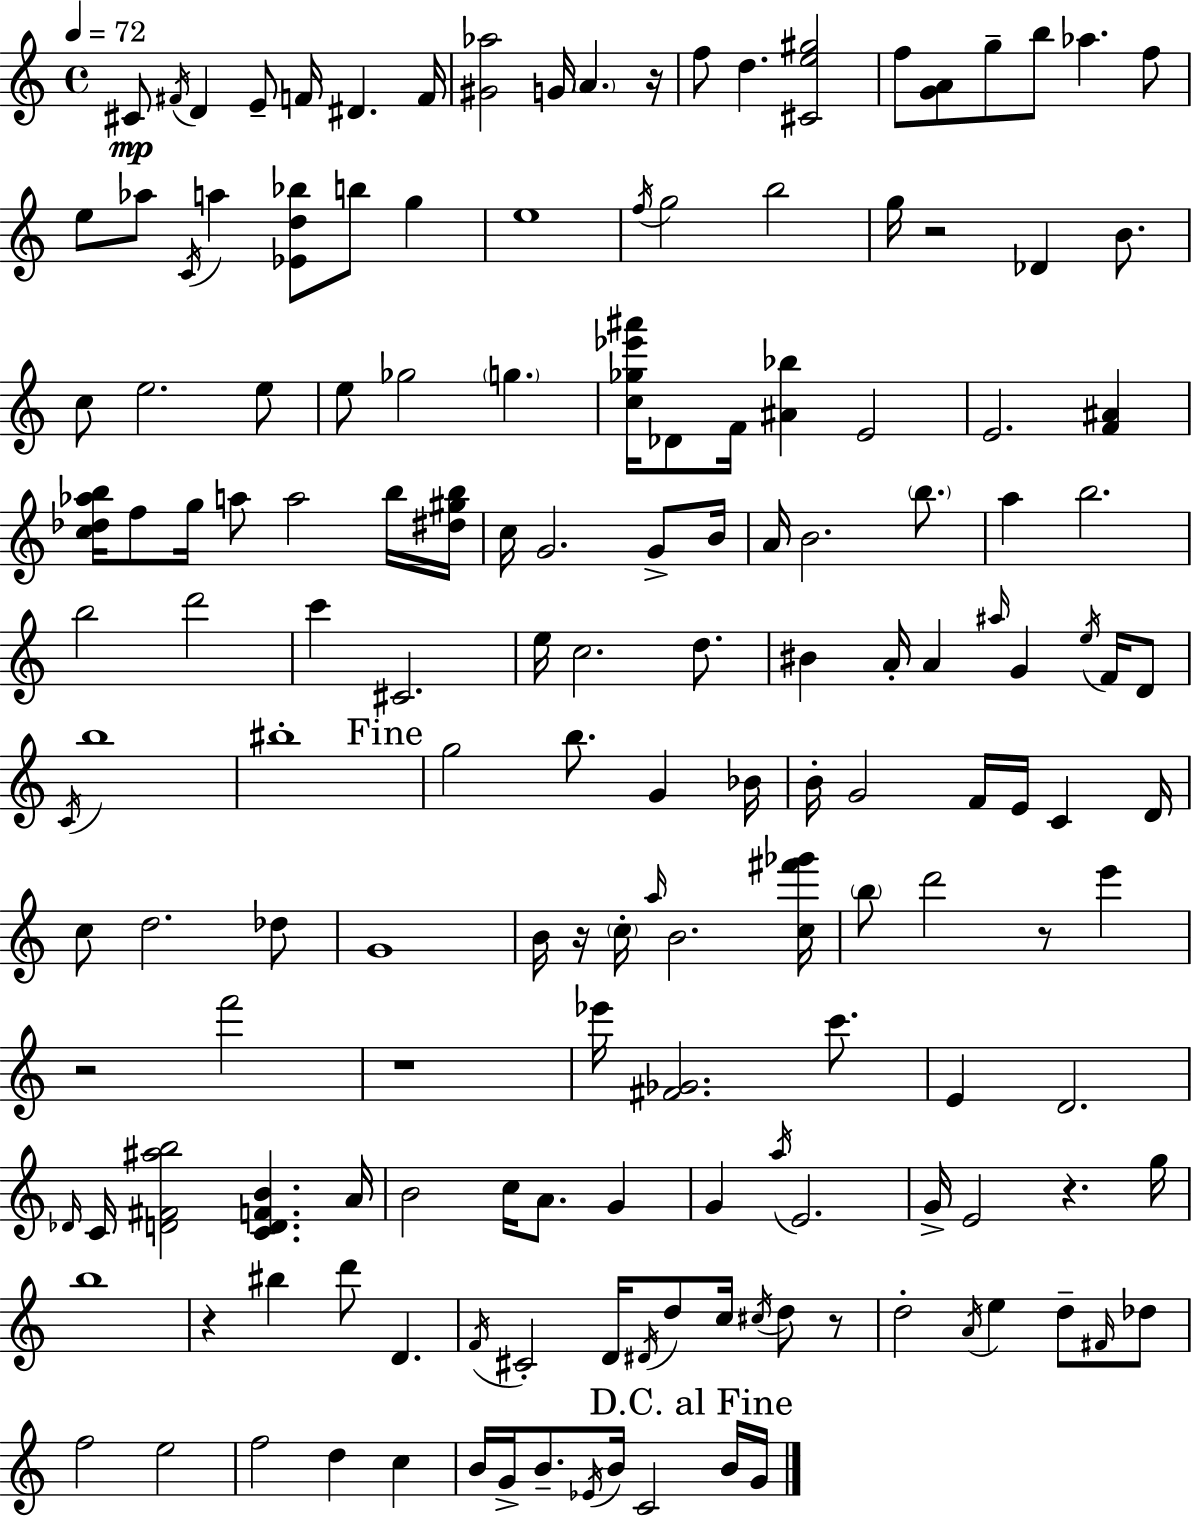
{
  \clef treble
  \time 4/4
  \defaultTimeSignature
  \key c \major
  \tempo 4 = 72
  cis'8\mp \acciaccatura { fis'16 } d'4 e'8-- f'16 dis'4. f'16 | <gis' aes''>2 g'16 \parenthesize a'4. r16 | f''8 d''4. <cis' e'' gis''>2 | f''8 <g' a'>8 g''8-- b''8 aes''4. f''8 | \break e''8 aes''8 \acciaccatura { c'16 } a''4 <ees' d'' bes''>8 b''8 g''4 | e''1 | \acciaccatura { f''16 } g''2 b''2 | g''16 r2 des'4 b'8. | \break c''8 e''2. e''8 | e''8 ges''2 \parenthesize g''4. | <c'' ges'' ees''' ais'''>16 des'8 f'16 <ais' bes''>4 e'2 | e'2. <f' ais'>4 | \break <c'' des'' aes'' b''>16 f''8 g''16 a''8 a''2 b''16 <dis'' gis'' b''>16 | c''16 g'2. g'8-> b'16 | a'16 b'2. \parenthesize b''8. | a''4 b''2. | \break b''2 d'''2 | c'''4 cis'2. | e''16 c''2. d''8. | bis'4 a'16-. a'4 \grace { ais''16 } g'4 \acciaccatura { e''16 } f'16 d'8 | \break \acciaccatura { c'16 } b''1 | bis''1-. | \once \override Score.RehearsalMark.break-visibility = #begin-of-line-invisible \once \override Score.RehearsalMark.self-alignment-X = #RIGHT \mark "Fine" g''2 b''8. g'4 bes'16 | b'16-. g'2 f'16 e'16 c'4 d'16 | \break c''8 d''2. des''8 | g'1 | b'16 r16 \parenthesize c''16-. \grace { a''16 } b'2. <c'' fis''' ges'''>16 | \parenthesize b''8 d'''2 r8 e'''4 | \break r2 f'''2 | r1 | ees'''16 <fis' ges'>2. c'''8. | e'4 d'2. | \break \grace { des'16 } c'16 <d' fis' ais'' b''>2 <c' d' f' b'>4. a'16 | b'2 c''16 a'8. g'4 | g'4 \acciaccatura { a''16 } e'2. | g'16-> e'2 r4. g''16 | \break b''1 | r4 bis''4 d'''8 d'4. | \acciaccatura { f'16 } cis'2-. d'16 \acciaccatura { dis'16 } d''8 c''16 \acciaccatura { cis''16 } d''8 r8 | d''2-. \acciaccatura { a'16 } e''4 d''8-- \grace { fis'16 } des''8 | \break f''2 e''2 | f''2 d''4 c''4 | b'16 g'16-> b'8.-- \acciaccatura { ees'16 } b'16 c'2 b'16 g'16 | \once \override Score.RehearsalMark.break-visibility = #begin-of-line-invisible \once \override Score.RehearsalMark.self-alignment-X = #RIGHT \mark "D.C. al Fine" \bar "|."
}